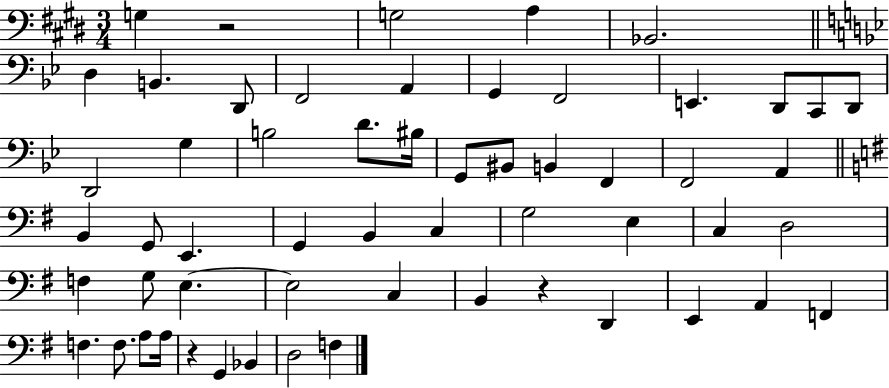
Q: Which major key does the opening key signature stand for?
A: E major